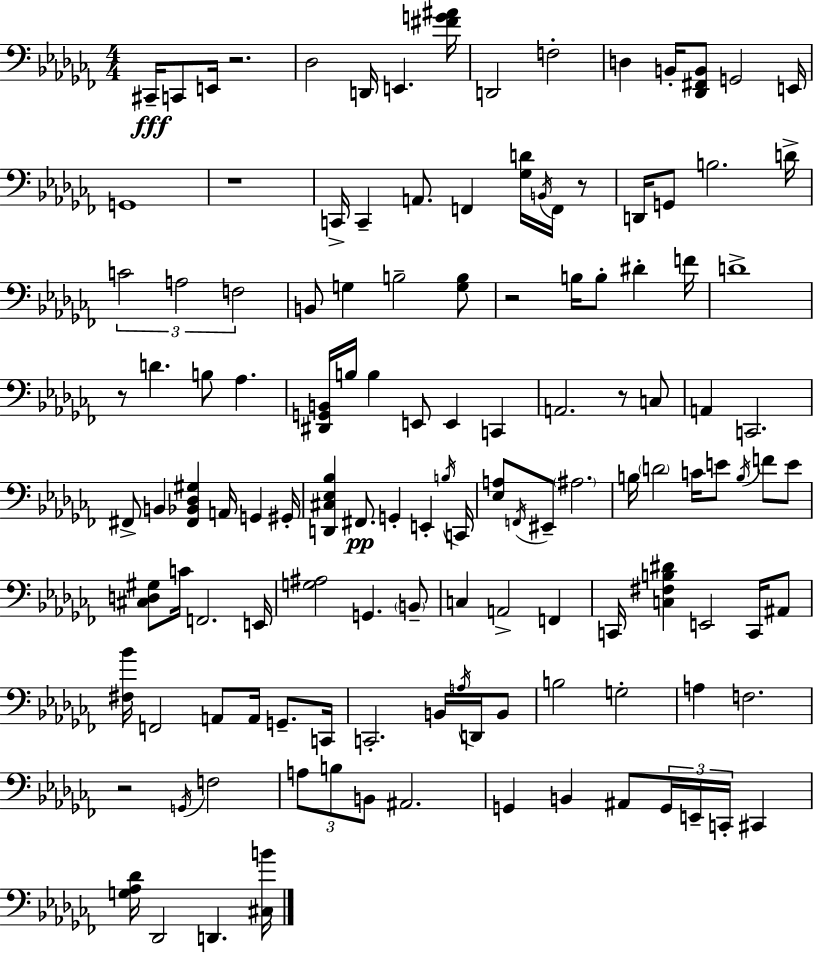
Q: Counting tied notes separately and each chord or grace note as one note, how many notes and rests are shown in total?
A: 128